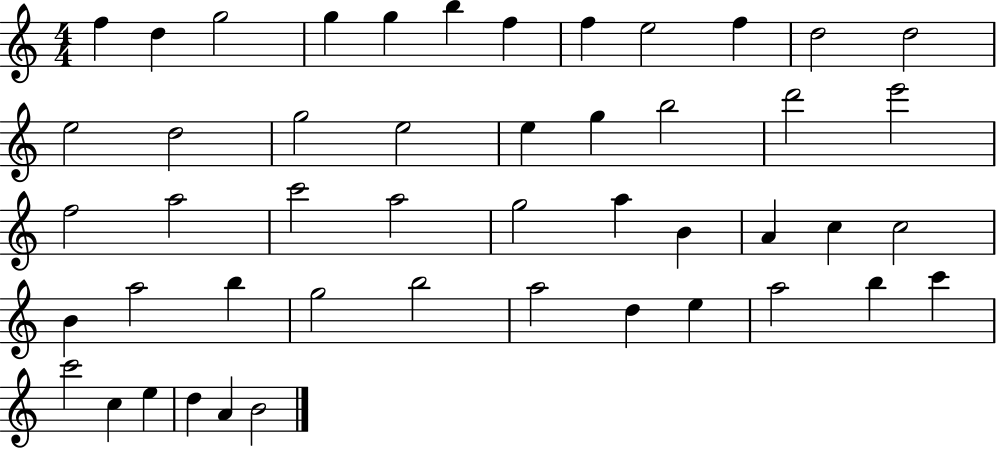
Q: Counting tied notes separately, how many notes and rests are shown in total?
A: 48